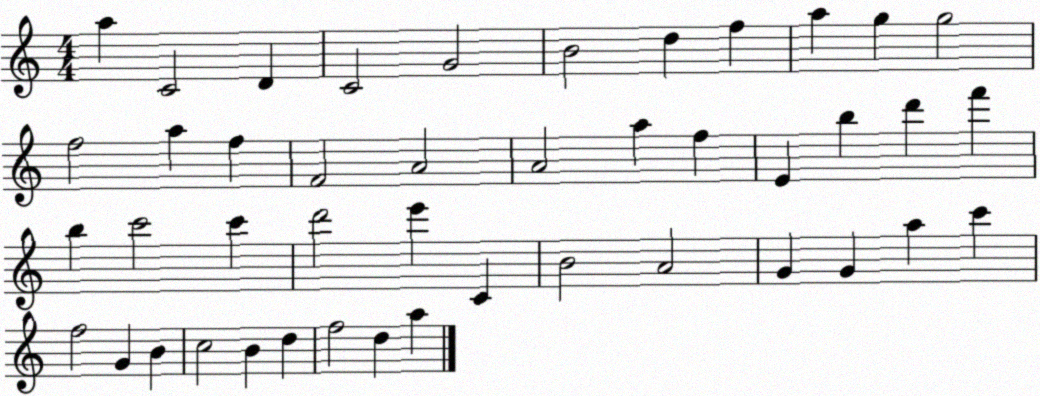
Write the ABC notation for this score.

X:1
T:
M:4/4
L:1/8
K:C
a2 C4 D2 | C4 G4 | B4 d2 f2 | a2 g2 g4 |
f4 a2 f2 | F4 A4 | A4 a2 f2 | E2 b2 d'2 f'2 |
b2 c'4 c'2 | d'4 e'2 C2 | B4 A4 | G2 G2 a2 c'2 |
f4 G2 B2 | c4 B2 d2 | f4 d2 a2 |]